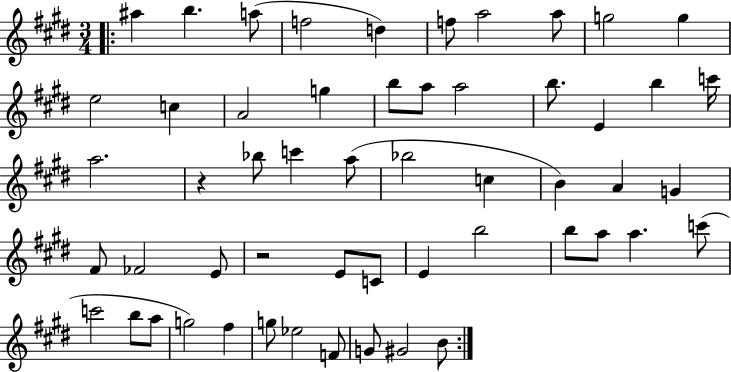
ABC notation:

X:1
T:
M:3/4
L:1/8
K:E
|: ^a2 b3 (=a | =f4 =d2) | =f a4 a | =g4 =g2 |
e4 =c2 | A4 =g2 | b a a4 | b3/2 E2 b2 =c'/2 |
a6 | z2 _b =c'2 (a | _b4 =c2 | B2) A2 =G2 |
F _F4 E | z4 E =C | E2 b4 | b a a3 (=c' |
=c'4 b a | =g4) f2 | =g _e4 =F | =G ^G4 B :|